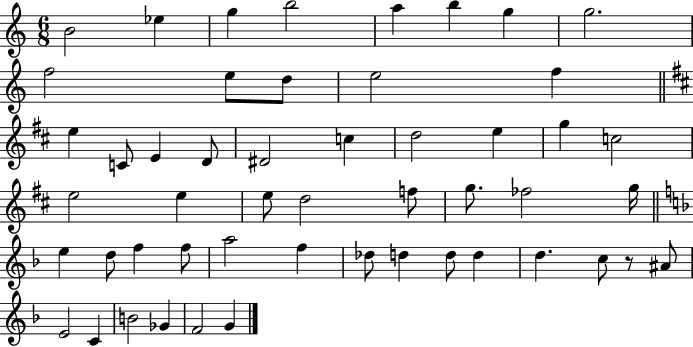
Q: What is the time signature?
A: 6/8